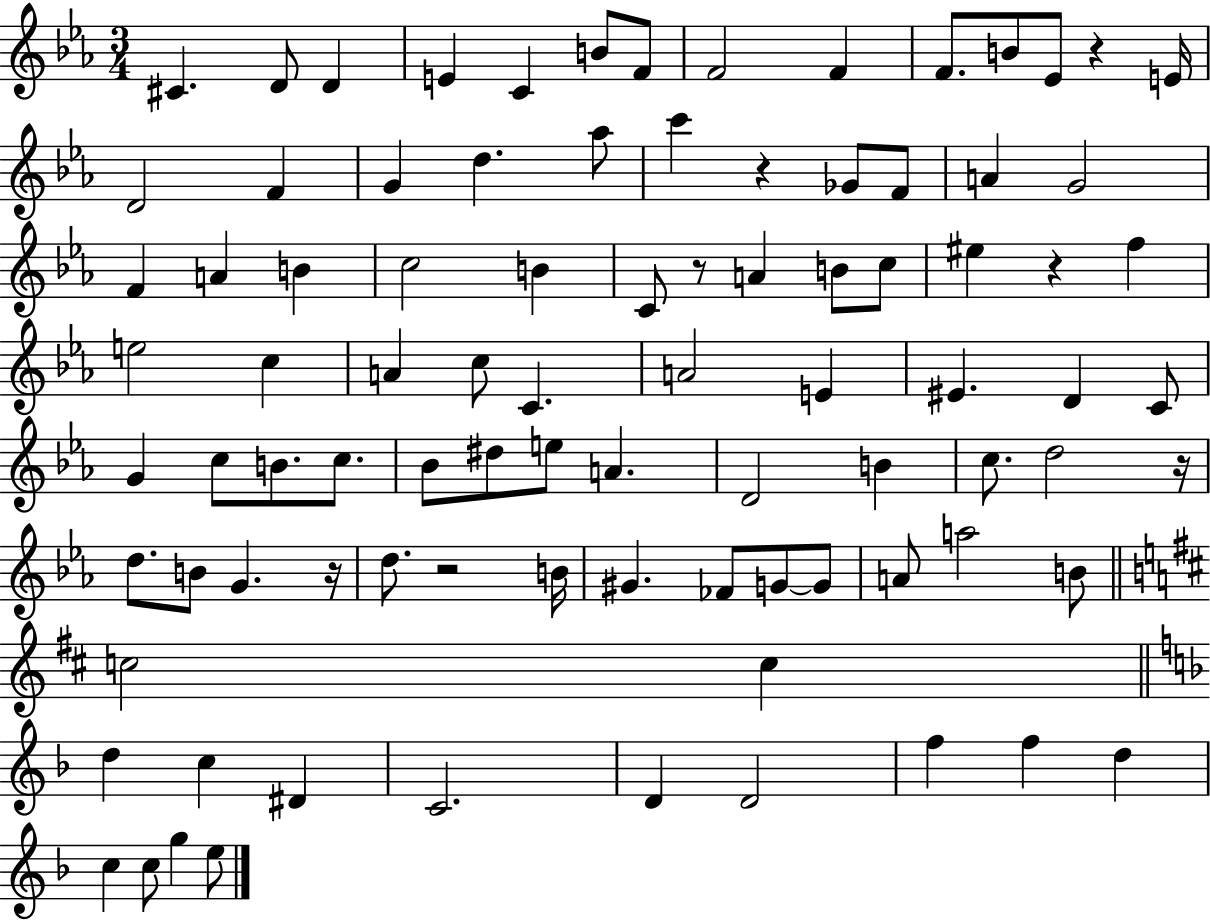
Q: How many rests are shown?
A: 7